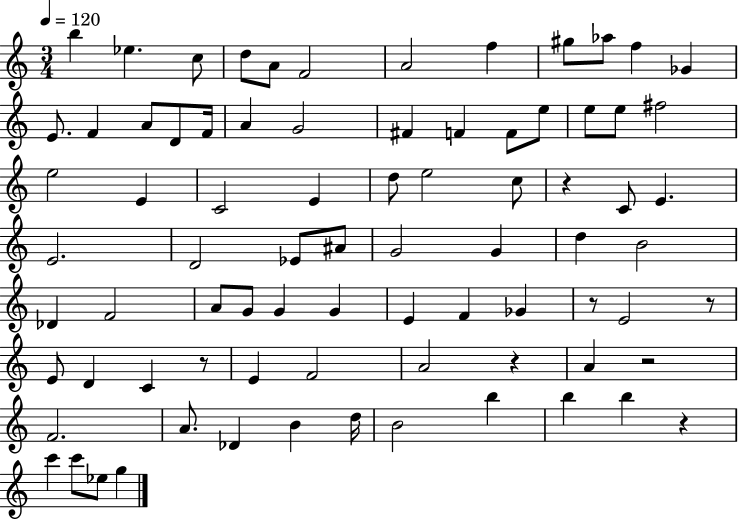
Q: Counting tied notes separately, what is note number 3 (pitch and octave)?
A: C5